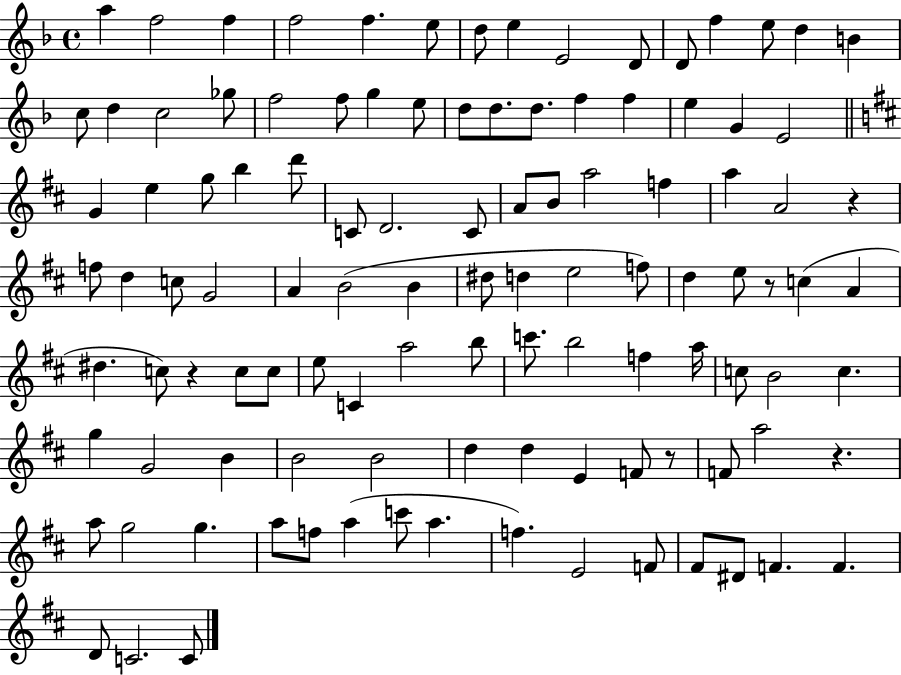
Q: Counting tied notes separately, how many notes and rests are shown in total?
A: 109